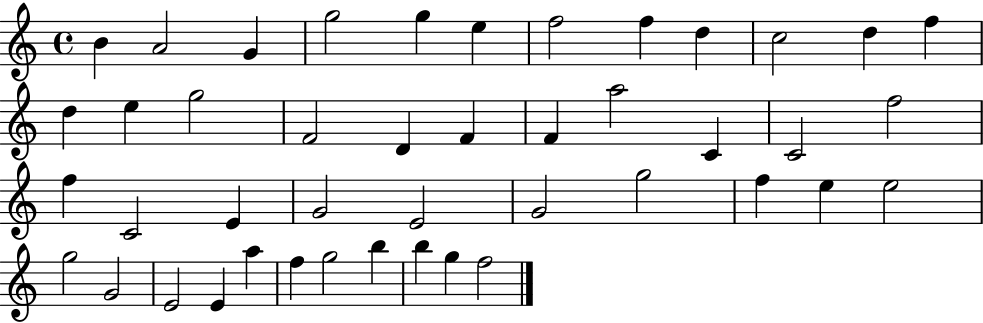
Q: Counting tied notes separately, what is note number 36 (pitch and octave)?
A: E4